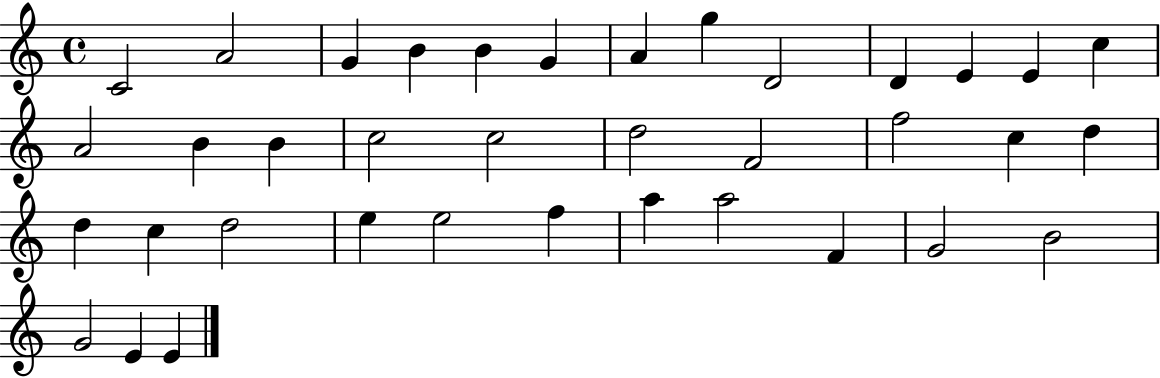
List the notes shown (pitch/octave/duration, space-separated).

C4/h A4/h G4/q B4/q B4/q G4/q A4/q G5/q D4/h D4/q E4/q E4/q C5/q A4/h B4/q B4/q C5/h C5/h D5/h F4/h F5/h C5/q D5/q D5/q C5/q D5/h E5/q E5/h F5/q A5/q A5/h F4/q G4/h B4/h G4/h E4/q E4/q